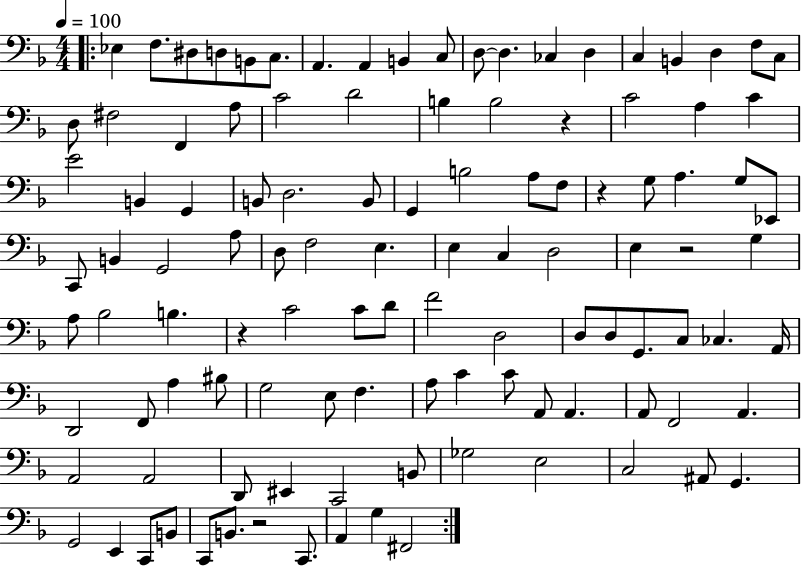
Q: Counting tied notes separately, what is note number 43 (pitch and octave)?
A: G3